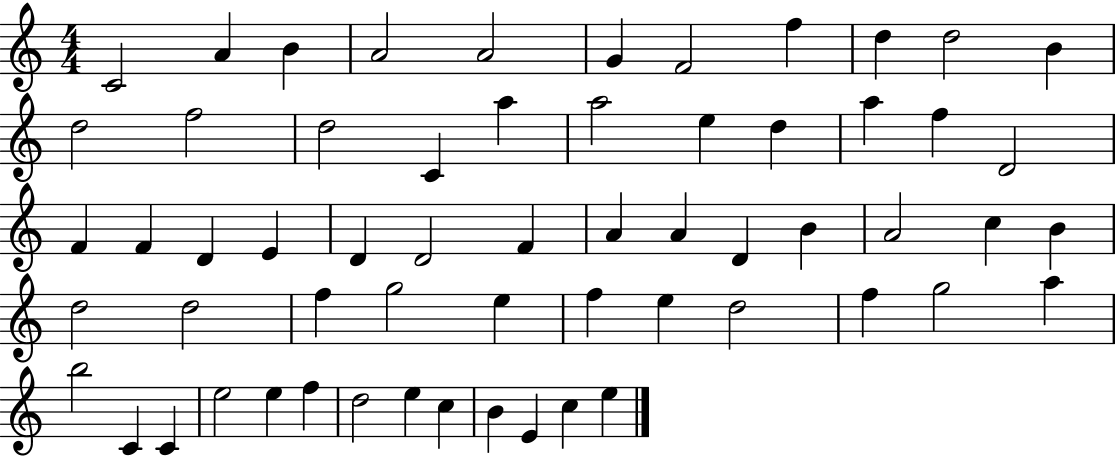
C4/h A4/q B4/q A4/h A4/h G4/q F4/h F5/q D5/q D5/h B4/q D5/h F5/h D5/h C4/q A5/q A5/h E5/q D5/q A5/q F5/q D4/h F4/q F4/q D4/q E4/q D4/q D4/h F4/q A4/q A4/q D4/q B4/q A4/h C5/q B4/q D5/h D5/h F5/q G5/h E5/q F5/q E5/q D5/h F5/q G5/h A5/q B5/h C4/q C4/q E5/h E5/q F5/q D5/h E5/q C5/q B4/q E4/q C5/q E5/q